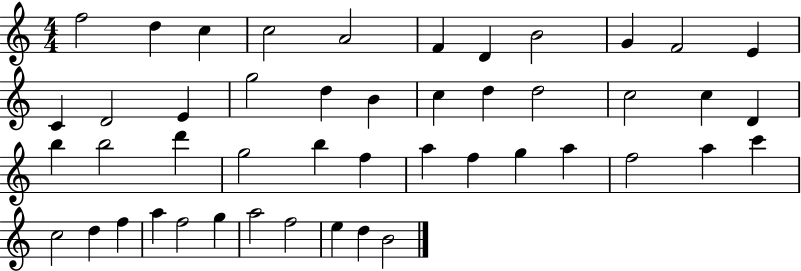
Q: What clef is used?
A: treble